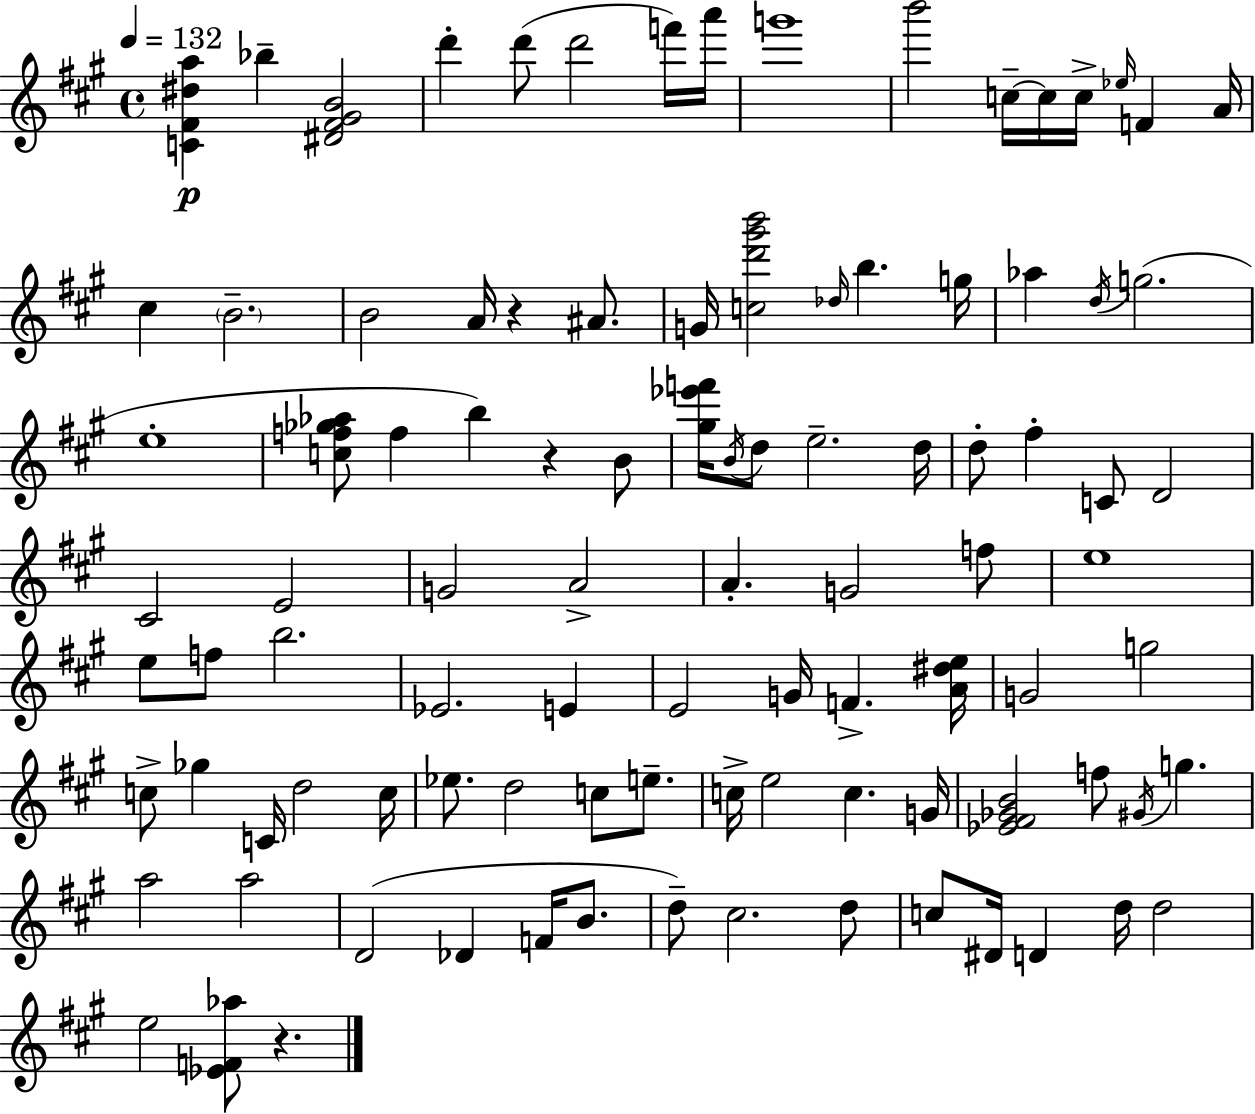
[C4,F#4,D#5,A5]/q Bb5/q [D#4,F#4,G#4,B4]/h D6/q D6/e D6/h F6/s A6/s G6/w B6/h C5/s C5/s C5/s {Eb5/s} F4/q A4/s C#5/q B4/h. B4/h A4/s R/q A#4/e. G4/s [C5,D6,G#6,B6]/h {Db5/s} B5/q. G5/s Ab5/q {D5/s} G5/h. E5/w [C5,F5,Gb5,Ab5]/e F5/q B5/q R/q B4/e [G#5,Eb6,F6]/s {B4/s} D5/e E5/h. D5/s D5/e F#5/q C4/e D4/h C#4/h E4/h G4/h A4/h A4/q. G4/h F5/e E5/w E5/e F5/e B5/h. Eb4/h. E4/q E4/h G4/s F4/q. [A4,D#5,E5]/s G4/h G5/h C5/e Gb5/q C4/s D5/h C5/s Eb5/e. D5/h C5/e E5/e. C5/s E5/h C5/q. G4/s [Eb4,F#4,Gb4,B4]/h F5/e {G#4/s} G5/q. A5/h A5/h D4/h Db4/q F4/s B4/e. D5/e C#5/h. D5/e C5/e D#4/s D4/q D5/s D5/h E5/h [Eb4,F4,Ab5]/e R/q.